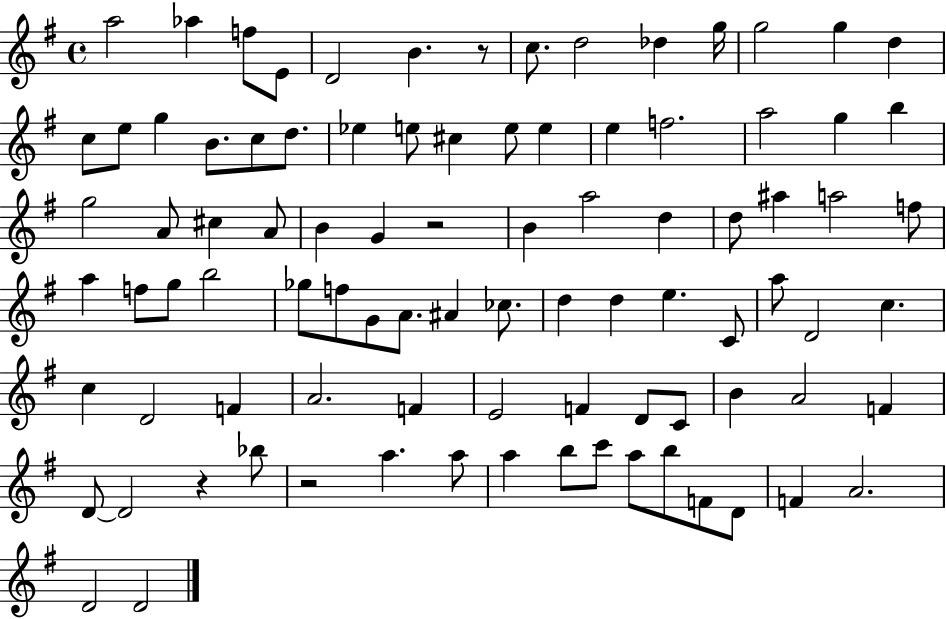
{
  \clef treble
  \time 4/4
  \defaultTimeSignature
  \key g \major
  a''2 aes''4 f''8 e'8 | d'2 b'4. r8 | c''8. d''2 des''4 g''16 | g''2 g''4 d''4 | \break c''8 e''8 g''4 b'8. c''8 d''8. | ees''4 e''8 cis''4 e''8 e''4 | e''4 f''2. | a''2 g''4 b''4 | \break g''2 a'8 cis''4 a'8 | b'4 g'4 r2 | b'4 a''2 d''4 | d''8 ais''4 a''2 f''8 | \break a''4 f''8 g''8 b''2 | ges''8 f''8 g'8 a'8. ais'4 ces''8. | d''4 d''4 e''4. c'8 | a''8 d'2 c''4. | \break c''4 d'2 f'4 | a'2. f'4 | e'2 f'4 d'8 c'8 | b'4 a'2 f'4 | \break d'8~ d'2 r4 bes''8 | r2 a''4. a''8 | a''4 b''8 c'''8 a''8 b''8 f'8 d'8 | f'4 a'2. | \break d'2 d'2 | \bar "|."
}